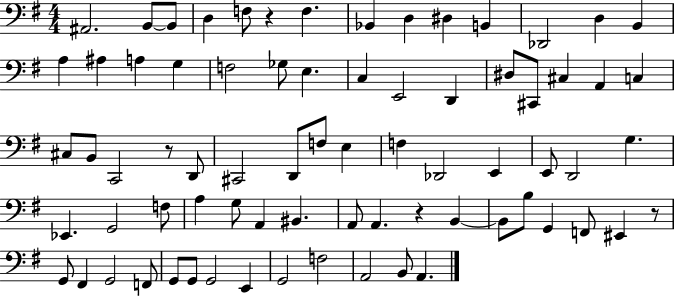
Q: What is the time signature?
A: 4/4